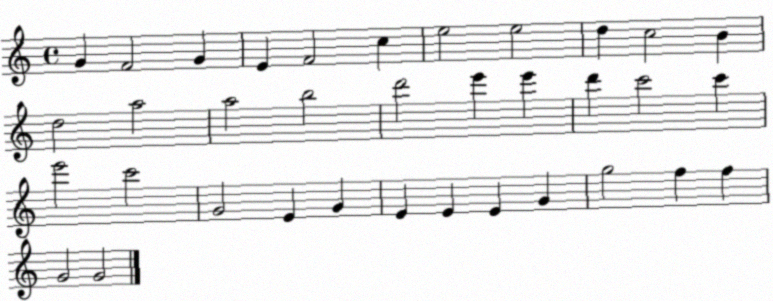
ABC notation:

X:1
T:
M:C
L:1/8
K:C
G2 F4 G2 | E2 F4 c2 | e4 e4 | d2 c4 B2 |
d4 a4 | a4 b4 | d'4 e'2 e'2 | d'2 c'4 c'2 |
e'4 c'4 | G4 E2 G2 | E2 E2 E2 G2 | g4 f2 f2 |
G4 G4 |]